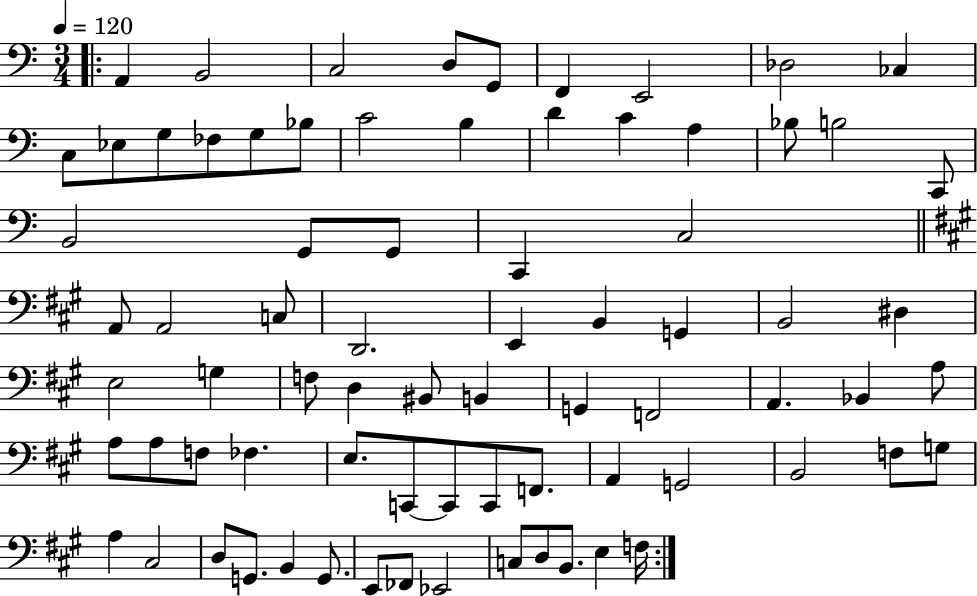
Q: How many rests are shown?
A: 0